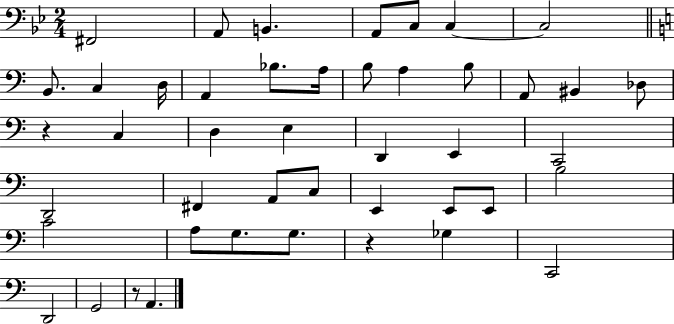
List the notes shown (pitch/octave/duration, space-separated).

F#2/h A2/e B2/q. A2/e C3/e C3/q C3/h B2/e. C3/q D3/s A2/q Bb3/e. A3/s B3/e A3/q B3/e A2/e B#2/q Db3/e R/q C3/q D3/q E3/q D2/q E2/q C2/h D2/h F#2/q A2/e C3/e E2/q E2/e E2/e B3/h C4/h A3/e G3/e. G3/e. R/q Gb3/q C2/h D2/h G2/h R/e A2/q.